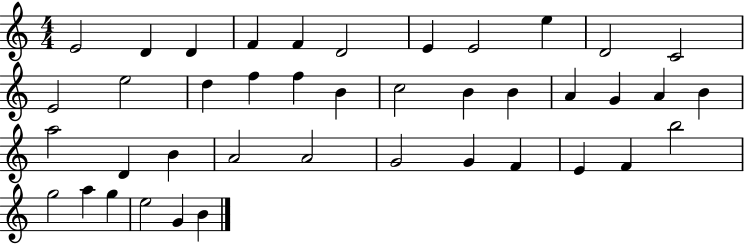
X:1
T:
M:4/4
L:1/8
K:C
E4 D2 D2 | F2 F2 D4 | E2 E4 e2 | D4 C4 |
E4 e4 | d2 f2 f2 B2 | c4 B2 B2 | A2 G2 A2 B2 |
a4 D2 B2 | A4 A4 | G4 G2 F2 | E2 F2 b4 |
g4 a2 g2 | e4 G2 B2 |]